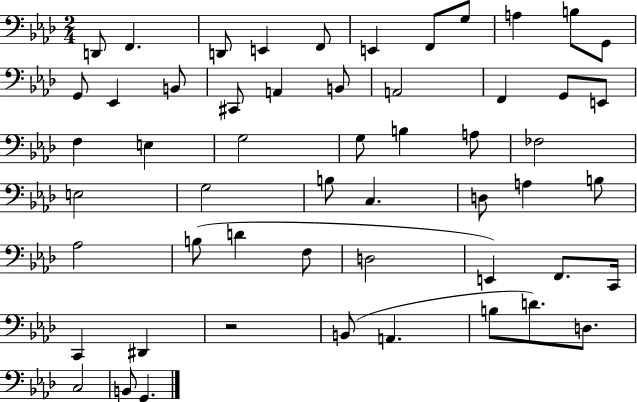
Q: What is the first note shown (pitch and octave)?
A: D2